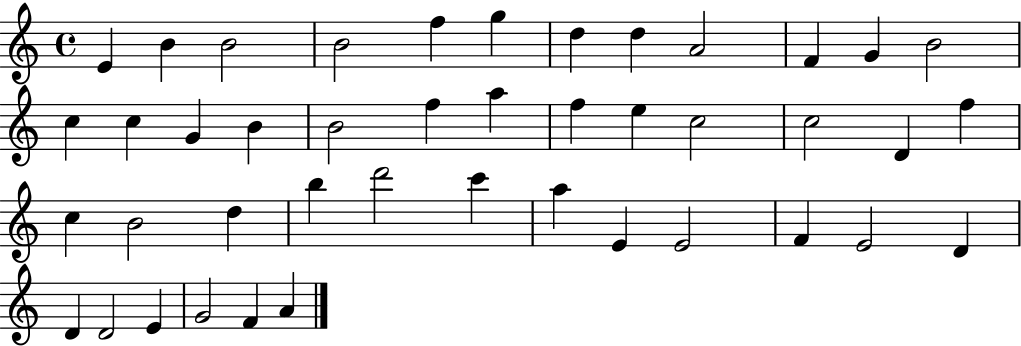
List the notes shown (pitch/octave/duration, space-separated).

E4/q B4/q B4/h B4/h F5/q G5/q D5/q D5/q A4/h F4/q G4/q B4/h C5/q C5/q G4/q B4/q B4/h F5/q A5/q F5/q E5/q C5/h C5/h D4/q F5/q C5/q B4/h D5/q B5/q D6/h C6/q A5/q E4/q E4/h F4/q E4/h D4/q D4/q D4/h E4/q G4/h F4/q A4/q